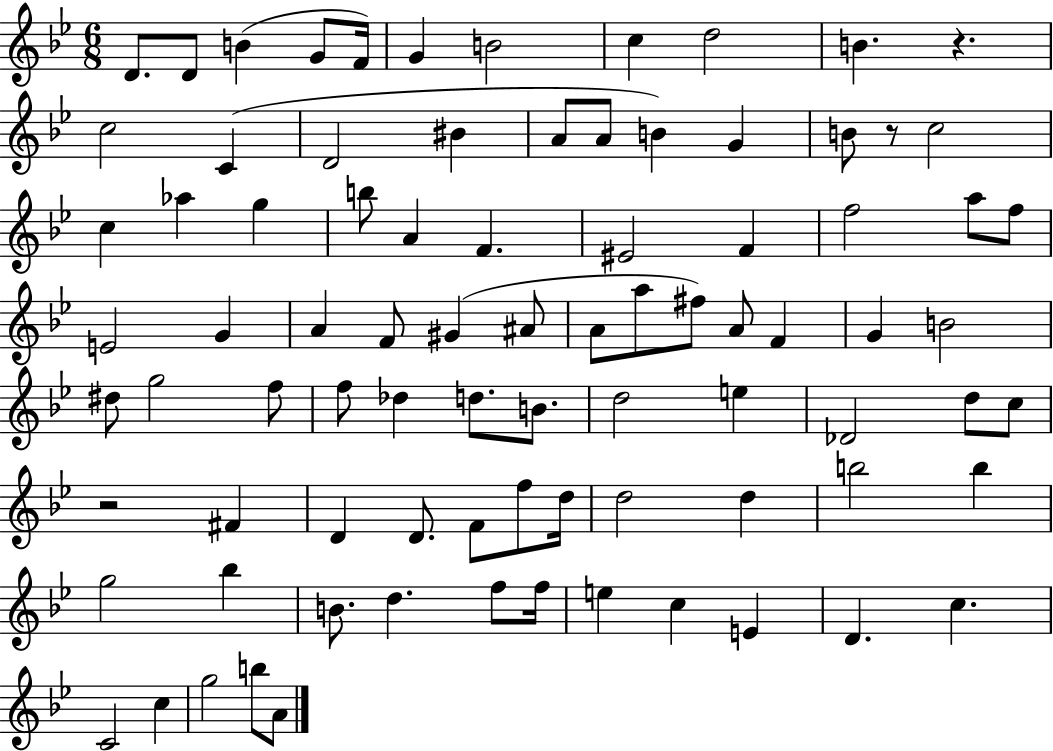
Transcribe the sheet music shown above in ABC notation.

X:1
T:
M:6/8
L:1/8
K:Bb
D3/2 D (=B2 G F/2) | G2 =B4 | c2 d4 | =B3 z3 |
c4 (C2 | D4 ^B2 | A A =B2) G2 | =B z c4 |
c2 _a2 g2 | =b A2 F3 | ^E4 F2 | f4 a f |
=E4 G2 | A2 F (^G2 ^A | A a ^f) A =F2 | G2 =B4 |
^d g4 f | f _d2 =d3/2 =B3/2 | d4 =e2 | _D4 =d c |
z4 ^F2 | D2 D3/2 F f d/2 | d4 d2 | =b4 =b2 |
g4 b2 | =B3/2 d3 f f/2 | =e2 c2 =E2 | D3 c3 |
C4 c2 | g4 =b A |]